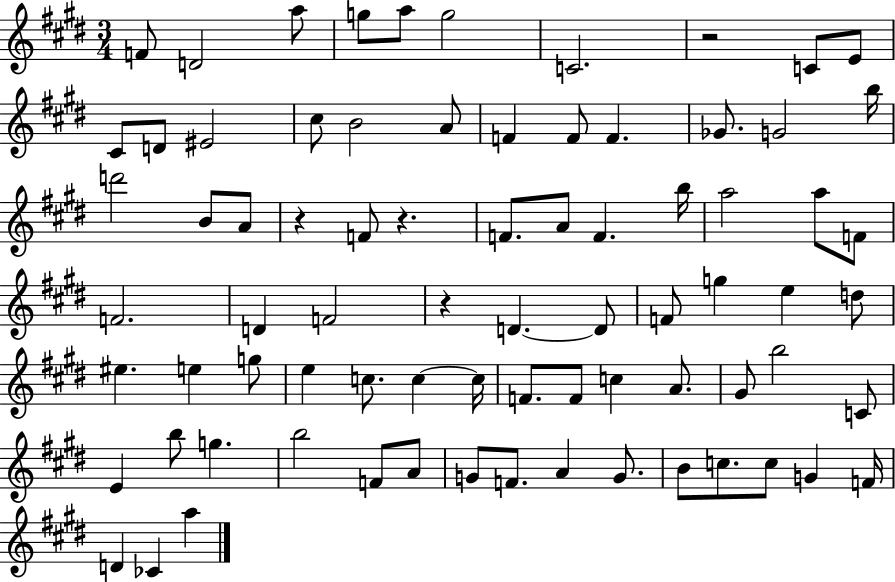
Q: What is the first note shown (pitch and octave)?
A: F4